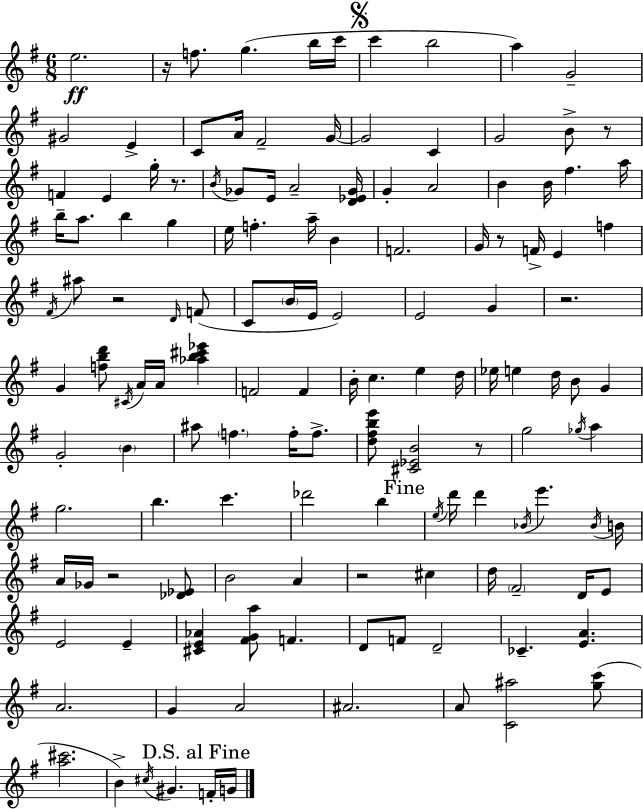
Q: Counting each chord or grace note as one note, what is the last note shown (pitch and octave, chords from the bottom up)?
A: G4